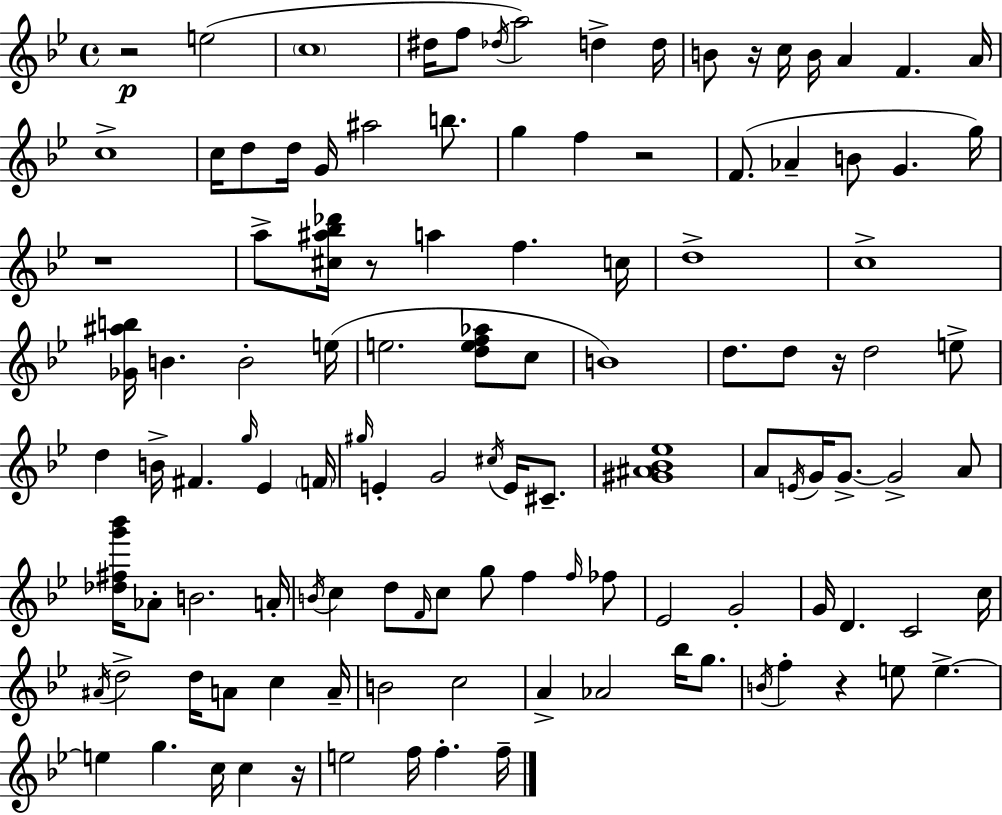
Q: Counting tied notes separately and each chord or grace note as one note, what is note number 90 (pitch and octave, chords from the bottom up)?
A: C5